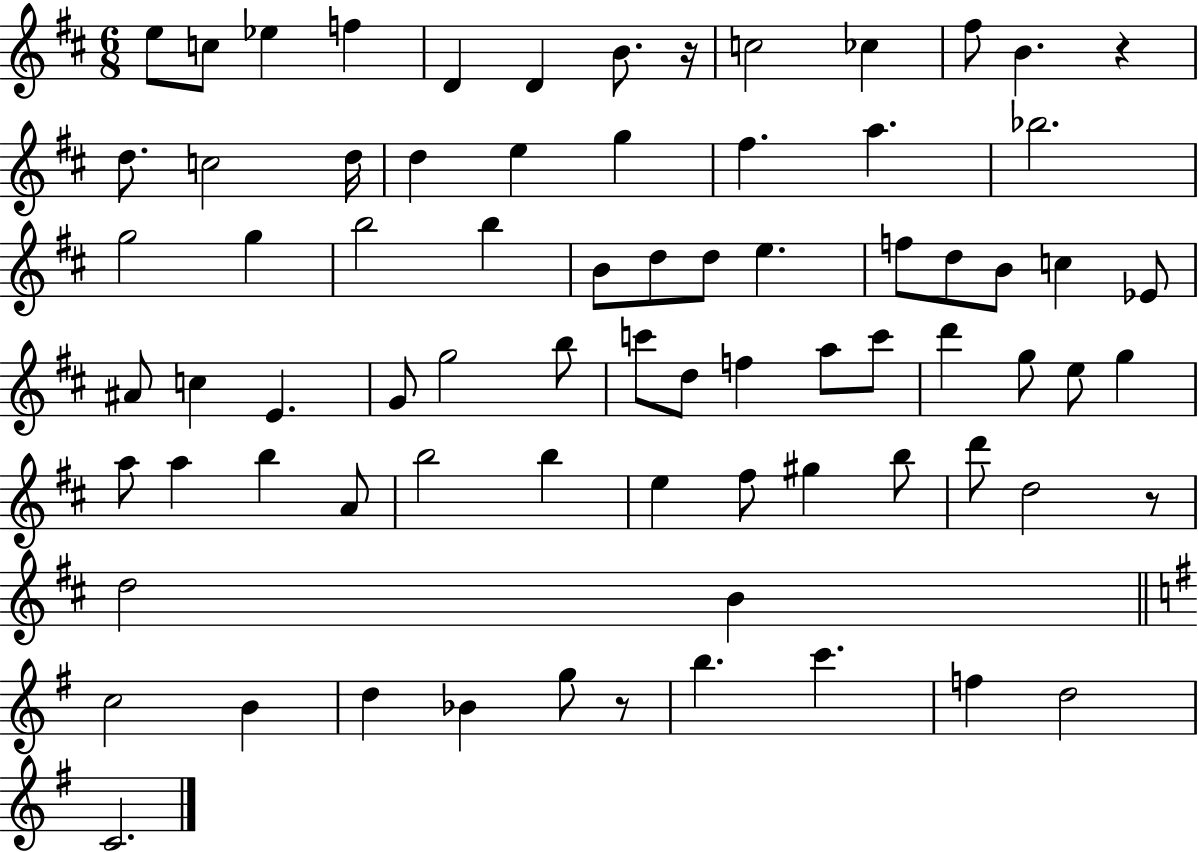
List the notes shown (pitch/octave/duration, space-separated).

E5/e C5/e Eb5/q F5/q D4/q D4/q B4/e. R/s C5/h Cb5/q F#5/e B4/q. R/q D5/e. C5/h D5/s D5/q E5/q G5/q F#5/q. A5/q. Bb5/h. G5/h G5/q B5/h B5/q B4/e D5/e D5/e E5/q. F5/e D5/e B4/e C5/q Eb4/e A#4/e C5/q E4/q. G4/e G5/h B5/e C6/e D5/e F5/q A5/e C6/e D6/q G5/e E5/e G5/q A5/e A5/q B5/q A4/e B5/h B5/q E5/q F#5/e G#5/q B5/e D6/e D5/h R/e D5/h B4/q C5/h B4/q D5/q Bb4/q G5/e R/e B5/q. C6/q. F5/q D5/h C4/h.